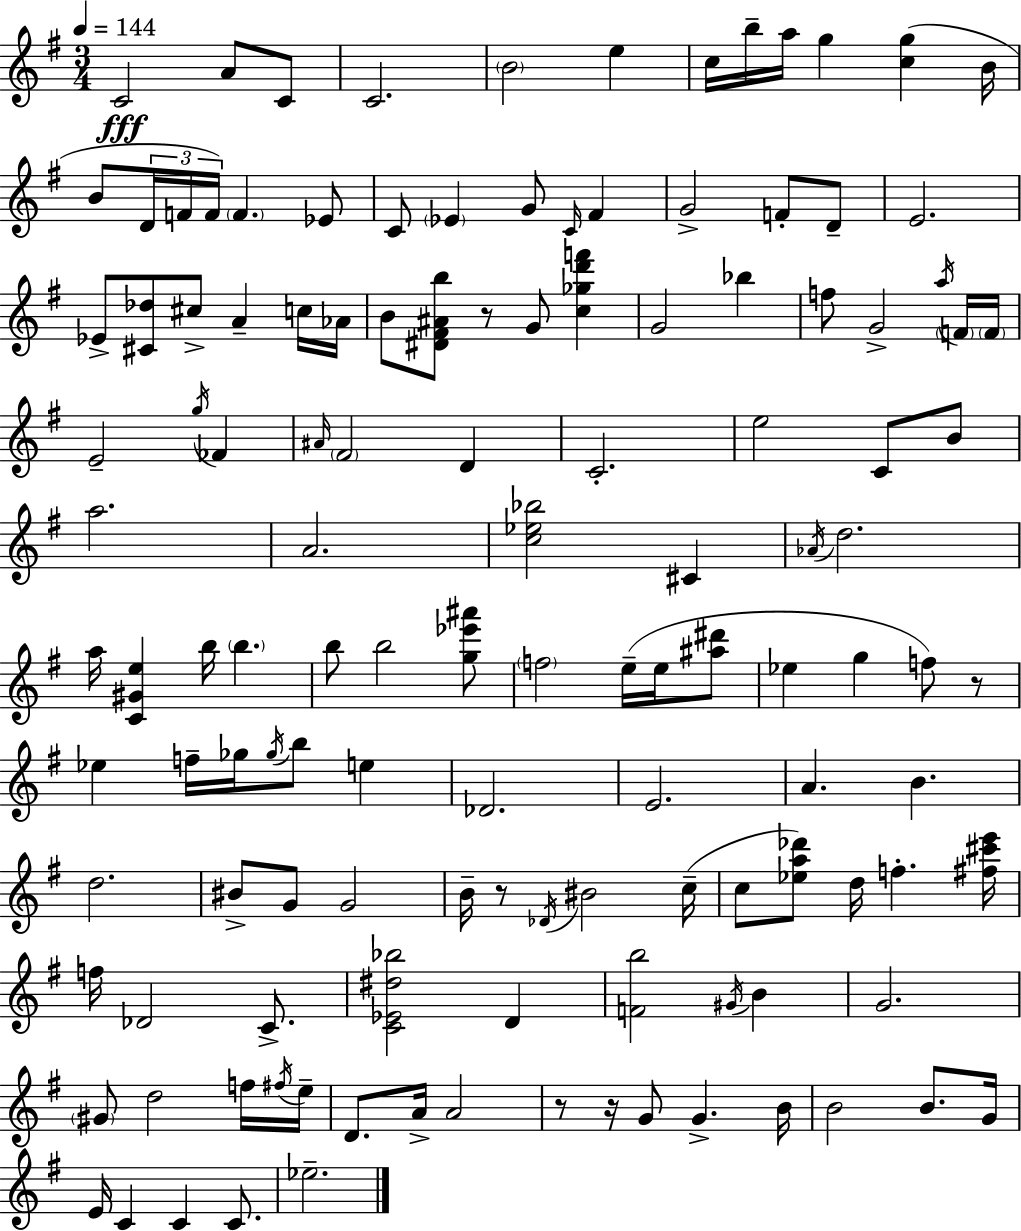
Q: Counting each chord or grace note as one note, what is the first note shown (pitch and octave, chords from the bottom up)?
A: C4